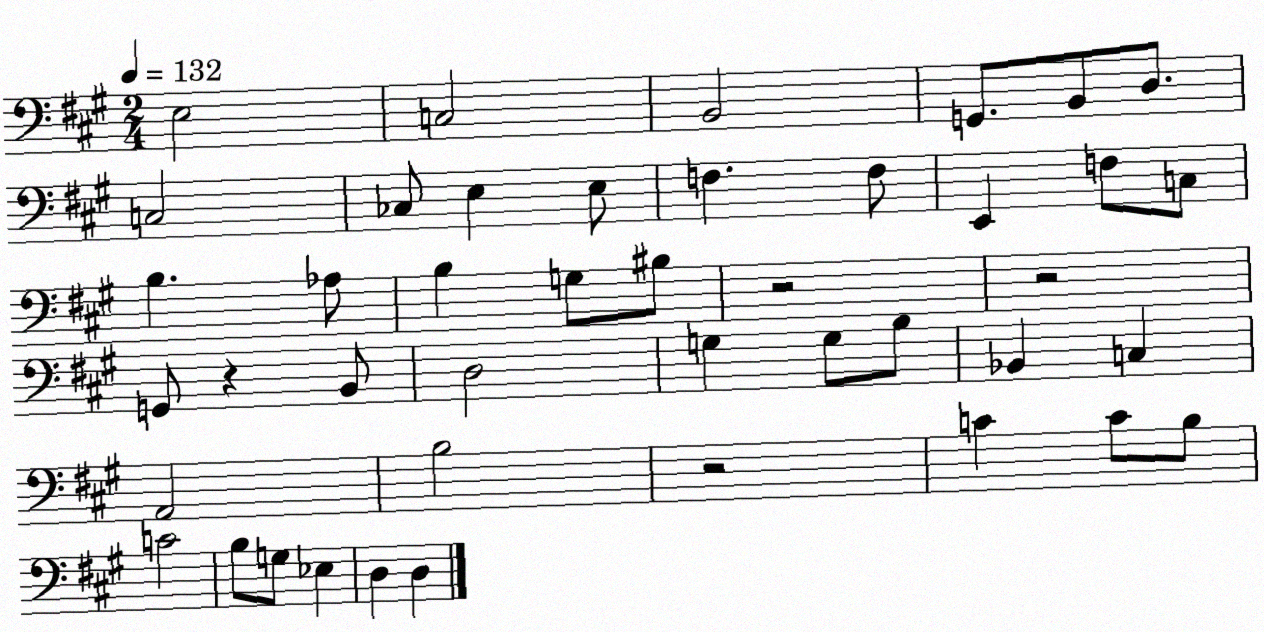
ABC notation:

X:1
T:
M:2/4
L:1/8
Q:1/4=132
K:A clef=bass
E,4 | =C,4 | B,,4 | =G,,3/2 B,, D,3/2 |
=C,4 | _C, E,2 E, | =F,3 =F, | E,,2 =F, =C, |
B,3 _A, | B,2 =G, ^B, | z4 | z4 |
=G,, z2 B,, | D,4 | =G,2 =G, B, | _B,,2 =C,2 |
A,,4 | B,4 | z4 | =C2 =C B, |
=C4 | B, =G, _E,2 | D,2 D,2 |]